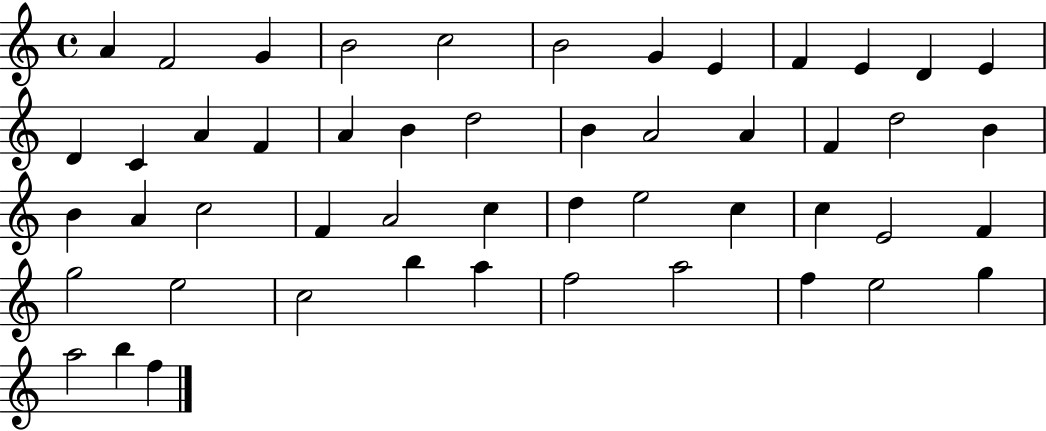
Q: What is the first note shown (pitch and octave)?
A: A4